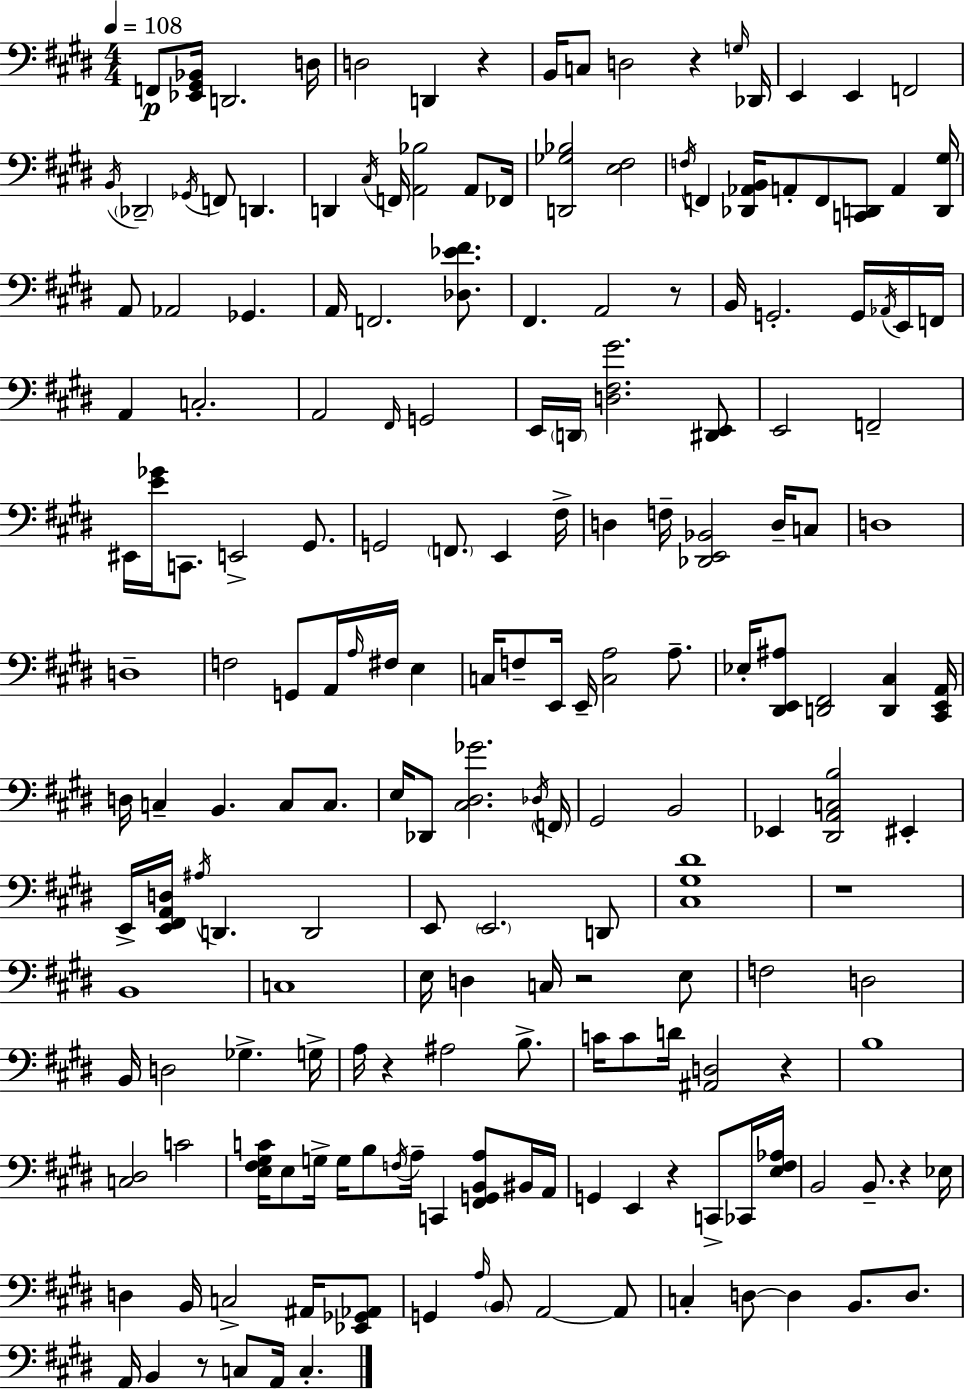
F2/e [Eb2,G#2,Bb2]/s D2/h. D3/s D3/h D2/q R/q B2/s C3/e D3/h R/q {G3/s} Db2/s E2/q E2/q F2/h {B2/s} Db2/h {Gb2/s} F2/e D2/q. D2/q {C#3/s} F2/s [A2,Bb3]/h A2/e Fb2/s [D2,Gb3,Bb3]/h [E3,F#3]/h {F3/s} F2/q [Db2,Ab2,B2]/s A2/e F2/e [C2,D2]/e A2/q [D2,G#3]/s A2/e Ab2/h Gb2/q. A2/s F2/h. [Db3,Eb4,F#4]/e. F#2/q. A2/h R/e B2/s G2/h. G2/s {Ab2/s} E2/s F2/s A2/q C3/h. A2/h {F#2/s} G2/h E2/s D2/s [D3,F#3,G#4]/h. [D#2,E2]/e E2/h F2/h E#2/s [E4,Gb4]/s C2/e. E2/h G#2/e. G2/h F2/e. E2/q F#3/s D3/q F3/s [Db2,E2,Bb2]/h D3/s C3/e D3/w D3/w F3/h G2/e A2/s {A3/s} F#3/s E3/q C3/s F3/e E2/s E2/s [C3,A3]/h A3/e. Eb3/s [D#2,E2,A#3]/e [D2,F#2]/h [D2,C#3]/q [C#2,E2,A2]/s D3/s C3/q B2/q. C3/e C3/e. E3/s Db2/e [C#3,D#3,Gb4]/h. {Db3/s} F2/s G#2/h B2/h Eb2/q [D#2,A2,C3,B3]/h E#2/q E2/s [E2,F#2,A2,D3]/s {A#3/s} D2/q. D2/h E2/e E2/h. D2/e [C#3,G#3,D#4]/w R/w B2/w C3/w E3/s D3/q C3/s R/h E3/e F3/h D3/h B2/s D3/h Gb3/q. G3/s A3/s R/q A#3/h B3/e. C4/s C4/e D4/s [A#2,D3]/h R/q B3/w [C3,D#3]/h C4/h [E3,F#3,G#3,C4]/s E3/e G3/s G3/s B3/e {F3/s} A3/s C2/q [F#2,G2,B2,A3]/e B#2/s A2/s G2/q E2/q R/q C2/e Cb2/s [E3,F#3,Ab3]/s B2/h B2/e. R/q Eb3/s D3/q B2/s C3/h A#2/s [Eb2,Gb2,Ab2]/e G2/q {A3/s} B2/e A2/h A2/e C3/q D3/e D3/q B2/e. D3/e. A2/s B2/q R/e C3/e A2/s C3/q.